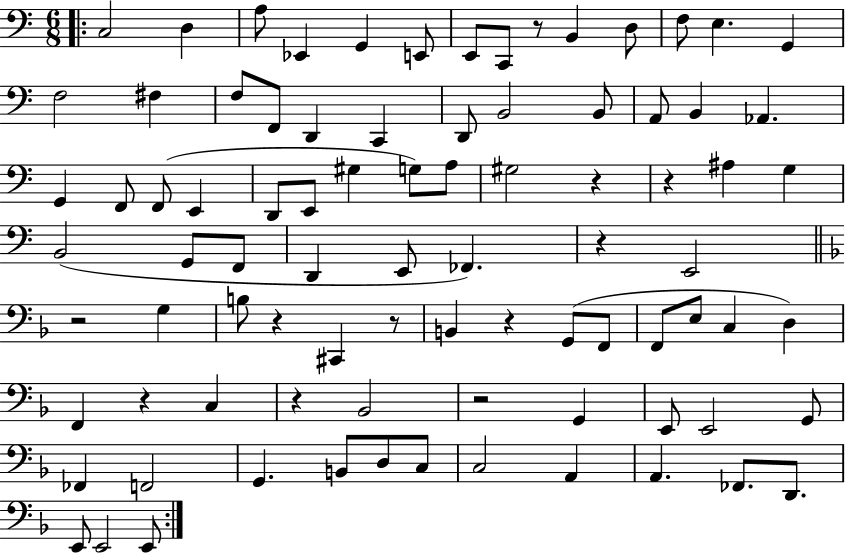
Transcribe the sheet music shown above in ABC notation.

X:1
T:
M:6/8
L:1/8
K:C clef=bass
|: C,4 D,2 | A, _E,,2 G,,2 =E,, | E,, C,, z B,,2 D, | F, E,3 G,,2 |
F,4 ^F,2 | F, F,, D,,2 C,,2 | D,, B,,4 B,, | A,, B,,2 _A,,3 |
G,,2 F,, (F,, E,,2 | D,, E,, ^G,2 =G,) A, | ^G,4 z2 | z2 ^A,2 G,2 |
(B,,4 G,, F,, | D,,2 E,, _F,,3) | z2 E,,4 ||
K:F clef=bass
z4 G,2 | =B, z2 ^C,,2 z | =B,,2 z2 (G,, F,, | F,, E, C,2 D,2) |
F,,2 z2 C,2 | z2 B,,4 | z4 G,,2 | E,, E,,4 G,, |
_F,,2 =F,,4 | G,,3 =B,, D, C, | C,4 A,,2 | A,,3 _F,,3/2 D,,3/2 |
E,, E,,4 E,, :|